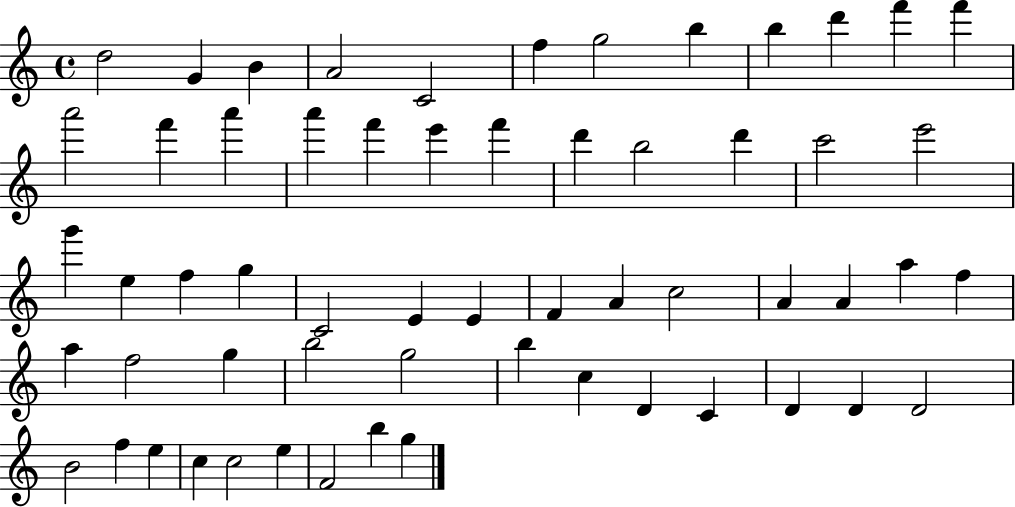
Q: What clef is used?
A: treble